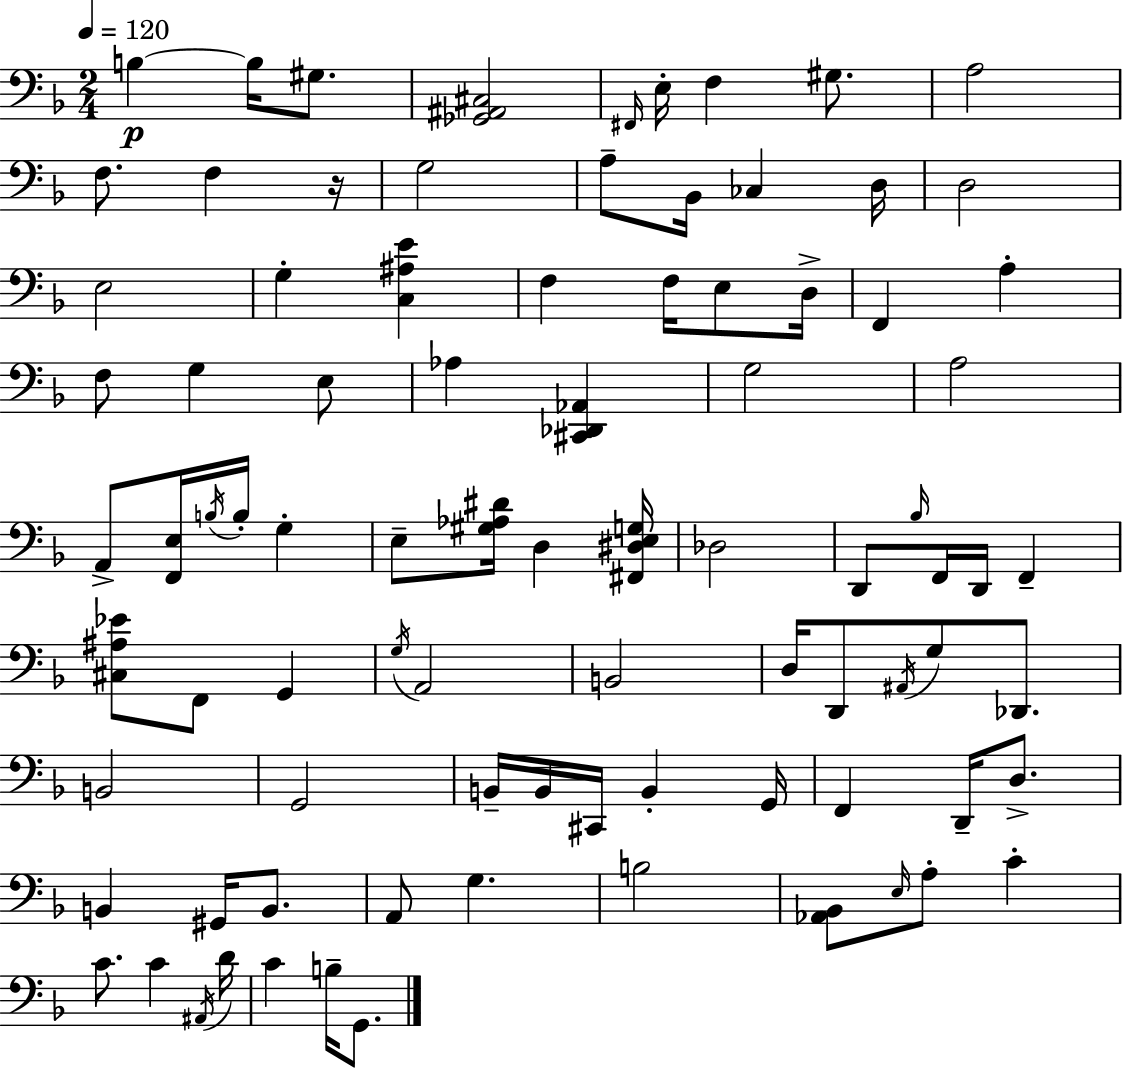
B3/q B3/s G#3/e. [Gb2,A#2,C#3]/h {F#2/s} E3/s F3/q G#3/e. A3/h F3/e. F3/q R/s G3/h A3/e Bb2/s Cb3/q D3/s D3/h E3/h G3/q [C3,A#3,E4]/q F3/q F3/s E3/e D3/s F2/q A3/q F3/e G3/q E3/e Ab3/q [C#2,Db2,Ab2]/q G3/h A3/h A2/e [F2,E3]/s {B3/s} B3/s G3/q E3/e [G#3,Ab3,D#4]/s D3/q [F#2,D#3,E3,G3]/s Db3/h D2/e {Bb3/s} F2/s D2/s F2/q [C#3,A#3,Eb4]/e F2/e G2/q {G3/s} A2/h B2/h D3/s D2/e {A#2/s} G3/e Db2/e. B2/h G2/h B2/s B2/s C#2/s B2/q G2/s F2/q D2/s D3/e. B2/q G#2/s B2/e. A2/e G3/q. B3/h [Ab2,Bb2]/e {E3/s} A3/e C4/q C4/e. C4/q {A#2/s} D4/s C4/q B3/s G2/e.